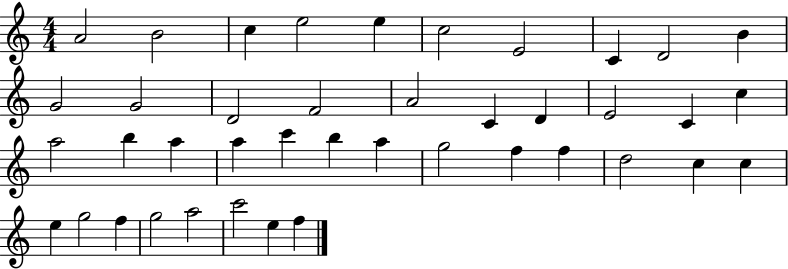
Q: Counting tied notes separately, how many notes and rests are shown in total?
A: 41